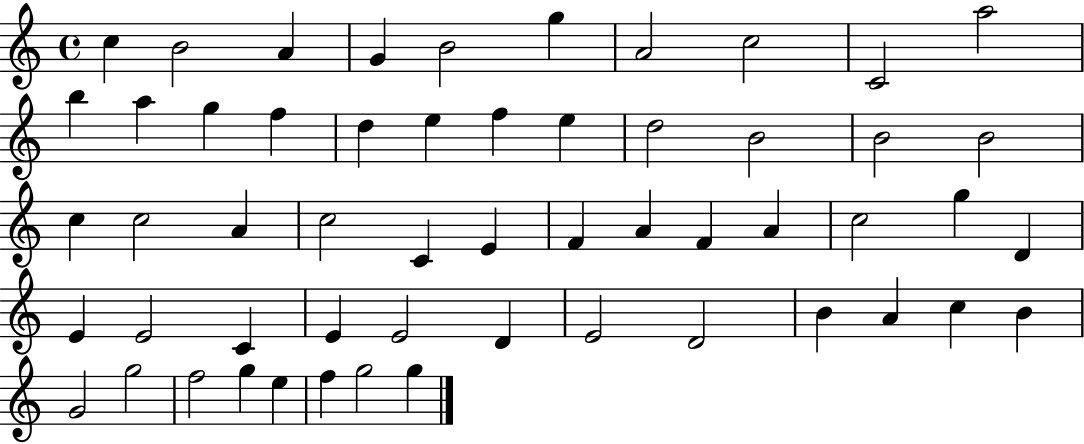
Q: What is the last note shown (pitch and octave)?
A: G5